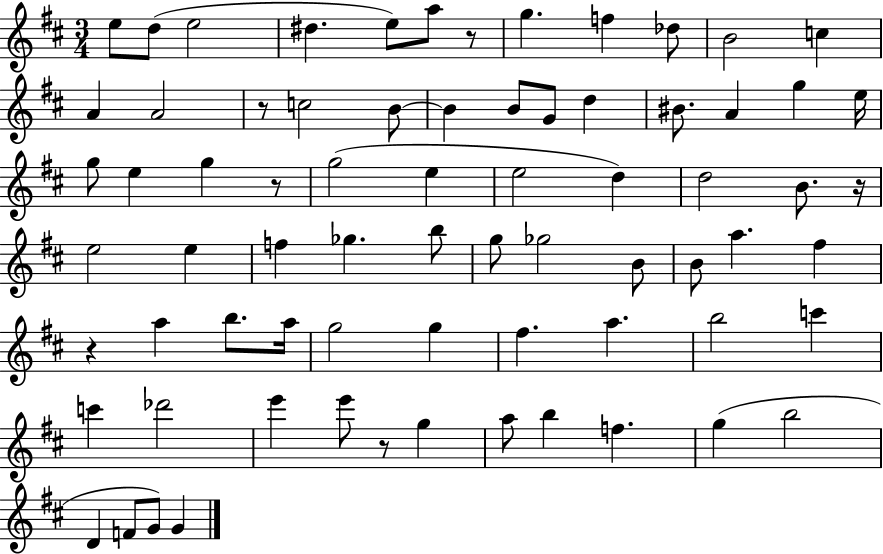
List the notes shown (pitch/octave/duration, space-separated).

E5/e D5/e E5/h D#5/q. E5/e A5/e R/e G5/q. F5/q Db5/e B4/h C5/q A4/q A4/h R/e C5/h B4/e B4/q B4/e G4/e D5/q B#4/e. A4/q G5/q E5/s G5/e E5/q G5/q R/e G5/h E5/q E5/h D5/q D5/h B4/e. R/s E5/h E5/q F5/q Gb5/q. B5/e G5/e Gb5/h B4/e B4/e A5/q. F#5/q R/q A5/q B5/e. A5/s G5/h G5/q F#5/q. A5/q. B5/h C6/q C6/q Db6/h E6/q E6/e R/e G5/q A5/e B5/q F5/q. G5/q B5/h D4/q F4/e G4/e G4/q